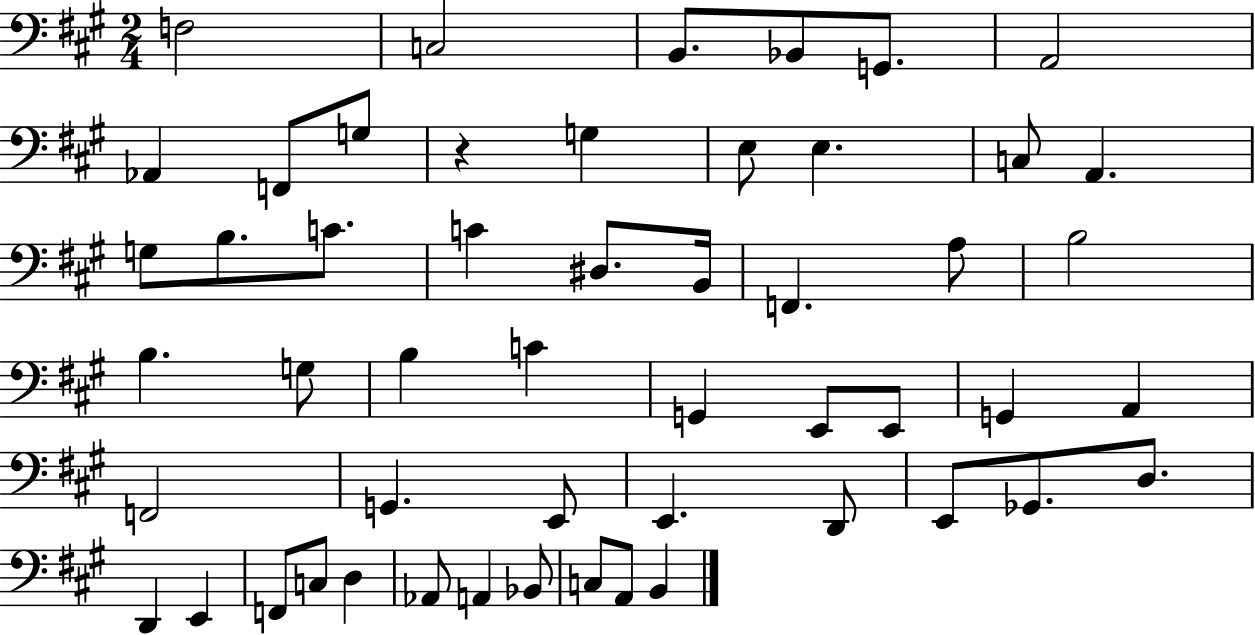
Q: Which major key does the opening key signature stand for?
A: A major